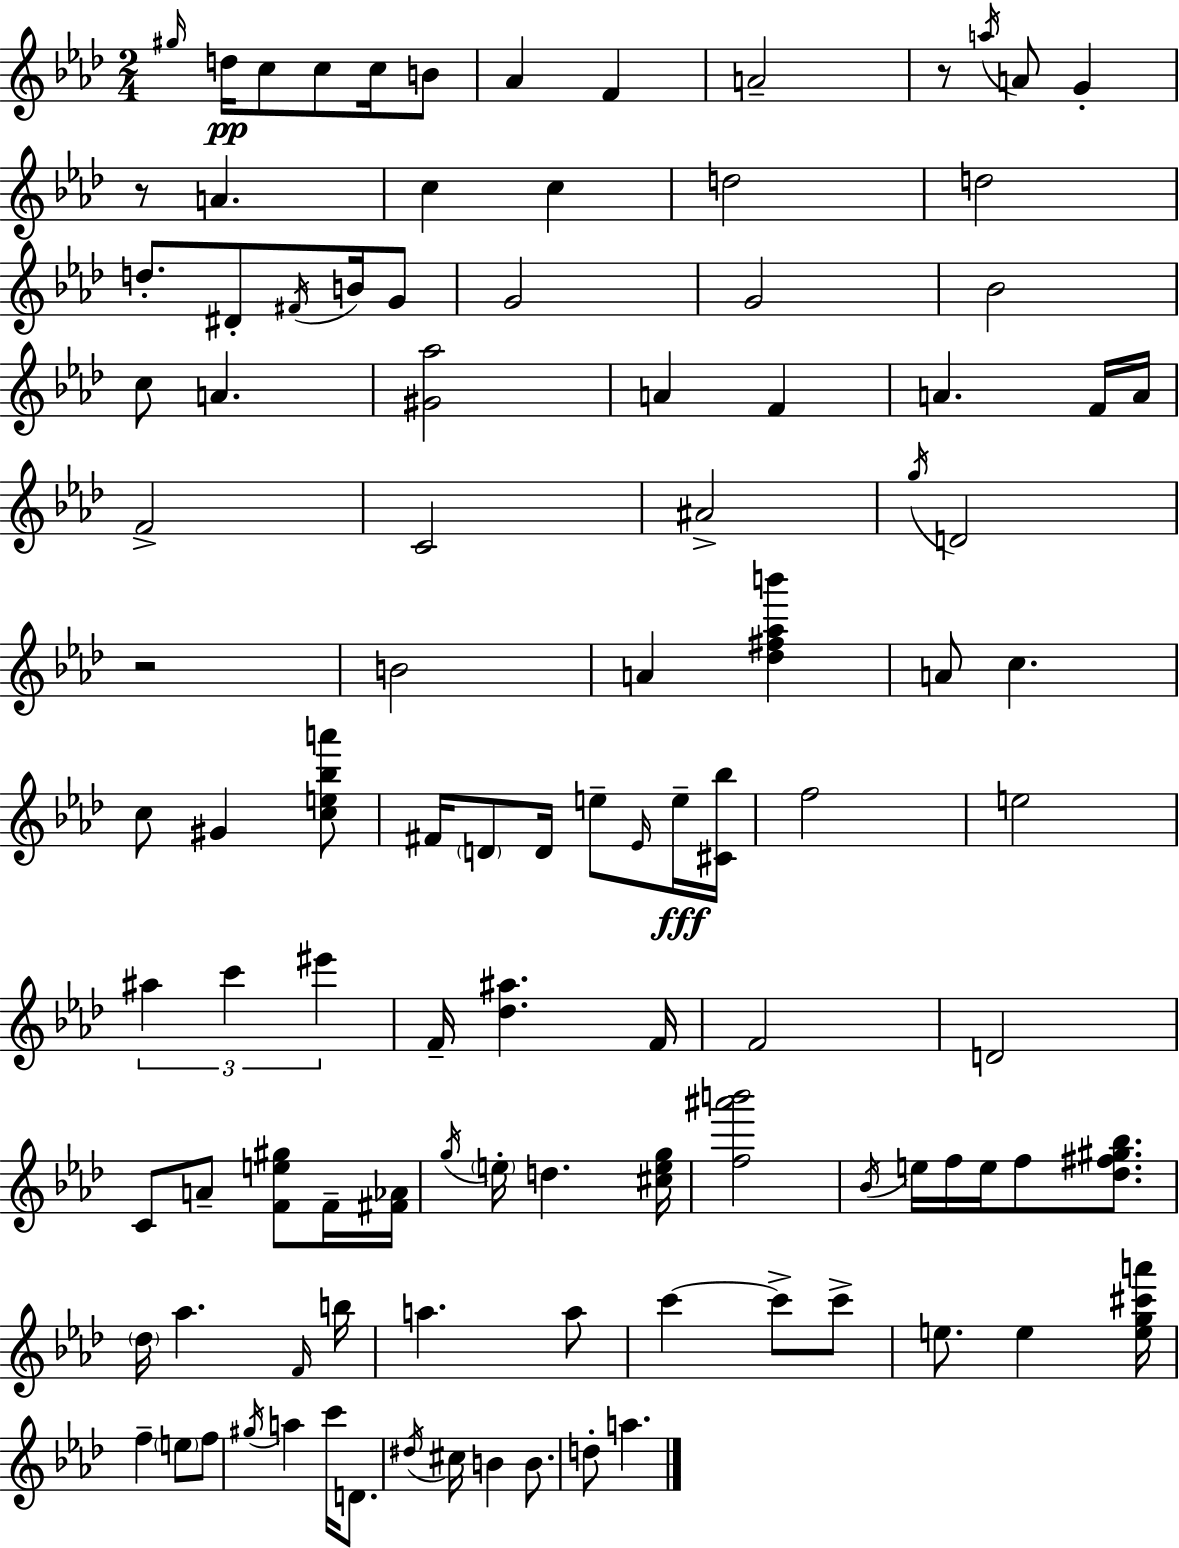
{
  \clef treble
  \numericTimeSignature
  \time 2/4
  \key aes \major
  \grace { gis''16 }\pp d''16 c''8 c''8 c''16 b'8 | aes'4 f'4 | a'2-- | r8 \acciaccatura { a''16 } a'8 g'4-. | \break r8 a'4. | c''4 c''4 | d''2 | d''2 | \break d''8.-. dis'8-. \acciaccatura { fis'16 } b'16 g'8 | g'2 | g'2 | bes'2 | \break c''8 a'4. | <gis' aes''>2 | a'4 f'4 | a'4. f'16 a'16 | \break f'2-> | c'2 | ais'2-> | \acciaccatura { g''16 } d'2 | \break r2 | b'2 | a'4 <des'' fis'' aes'' b'''>4 | a'8 c''4. | \break c''8 gis'4 <c'' e'' bes'' a'''>8 | fis'16 \parenthesize d'8 d'16 e''8-- \grace { ees'16 }\fff e''16-- <cis' bes''>16 | f''2 | e''2 | \break \tuplet 3/2 { ais''4 c'''4 eis'''4 } | f'16-- <des'' ais''>4. f'16 | f'2 | d'2 | \break c'8 a'8-- <f' e'' gis''>8 f'16-- <fis' aes'>16 | \acciaccatura { g''16 } \parenthesize e''16-. d''4. <cis'' e'' g''>16 | <f'' ais''' b'''>2 | \acciaccatura { bes'16 } e''16 f''16 e''16 f''8 <des'' fis'' gis'' bes''>8. | \break \parenthesize des''16 aes''4. \grace { f'16 } b''16 | a''4. a''8 | c'''4~ c'''8-> c'''8-> | e''8. e''4 <e'' g'' cis''' a'''>16 | \break f''4-- \parenthesize e''8 f''8 | \acciaccatura { gis''16 } a''4 c'''16 d'8. | \acciaccatura { dis''16 } cis''16 b'4 b'8. | d''8-. a''4. | \break \bar "|."
}